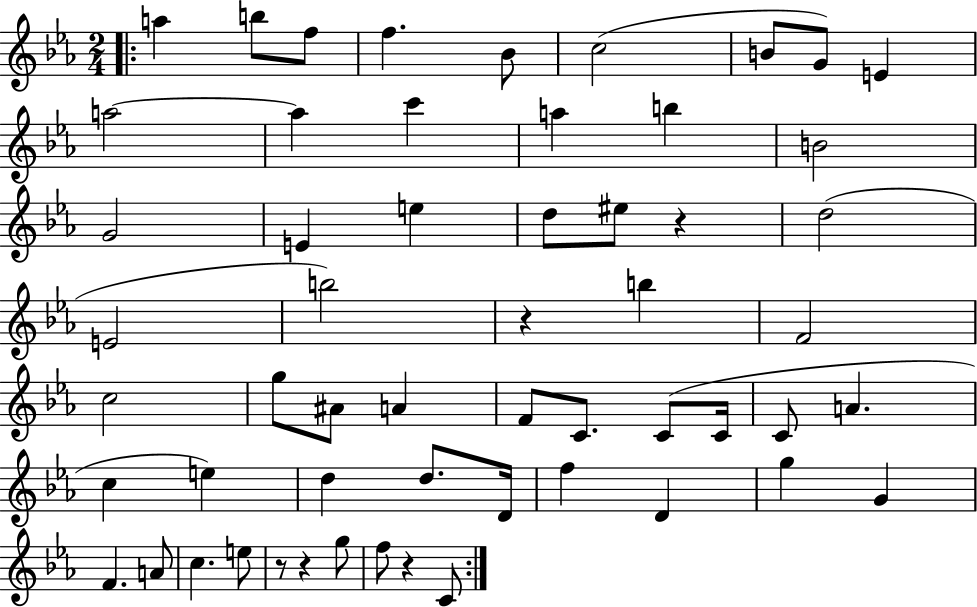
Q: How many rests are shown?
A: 5